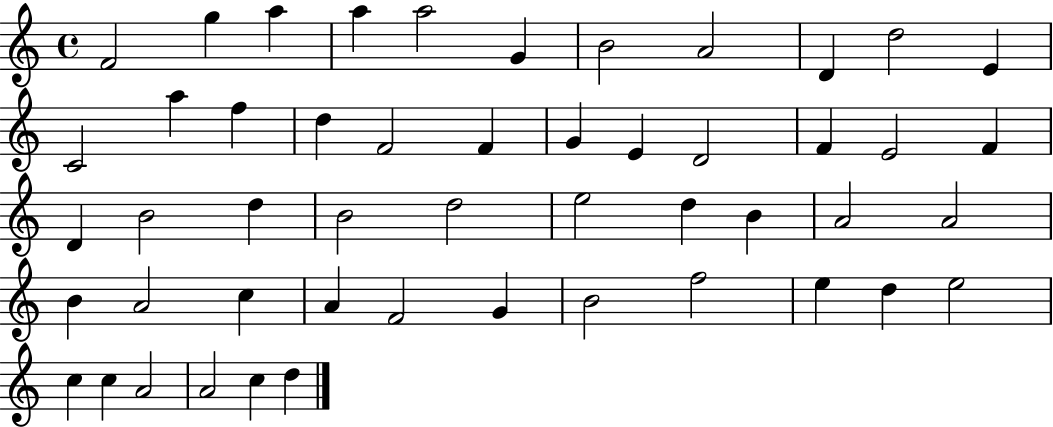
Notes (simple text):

F4/h G5/q A5/q A5/q A5/h G4/q B4/h A4/h D4/q D5/h E4/q C4/h A5/q F5/q D5/q F4/h F4/q G4/q E4/q D4/h F4/q E4/h F4/q D4/q B4/h D5/q B4/h D5/h E5/h D5/q B4/q A4/h A4/h B4/q A4/h C5/q A4/q F4/h G4/q B4/h F5/h E5/q D5/q E5/h C5/q C5/q A4/h A4/h C5/q D5/q